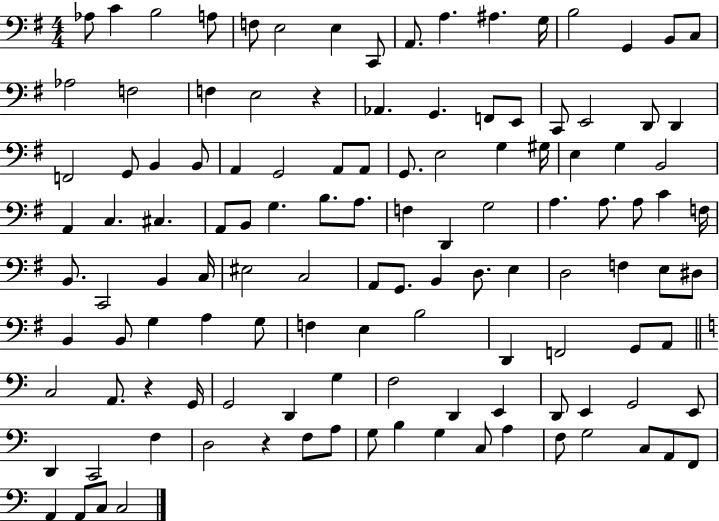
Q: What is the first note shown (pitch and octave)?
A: Ab3